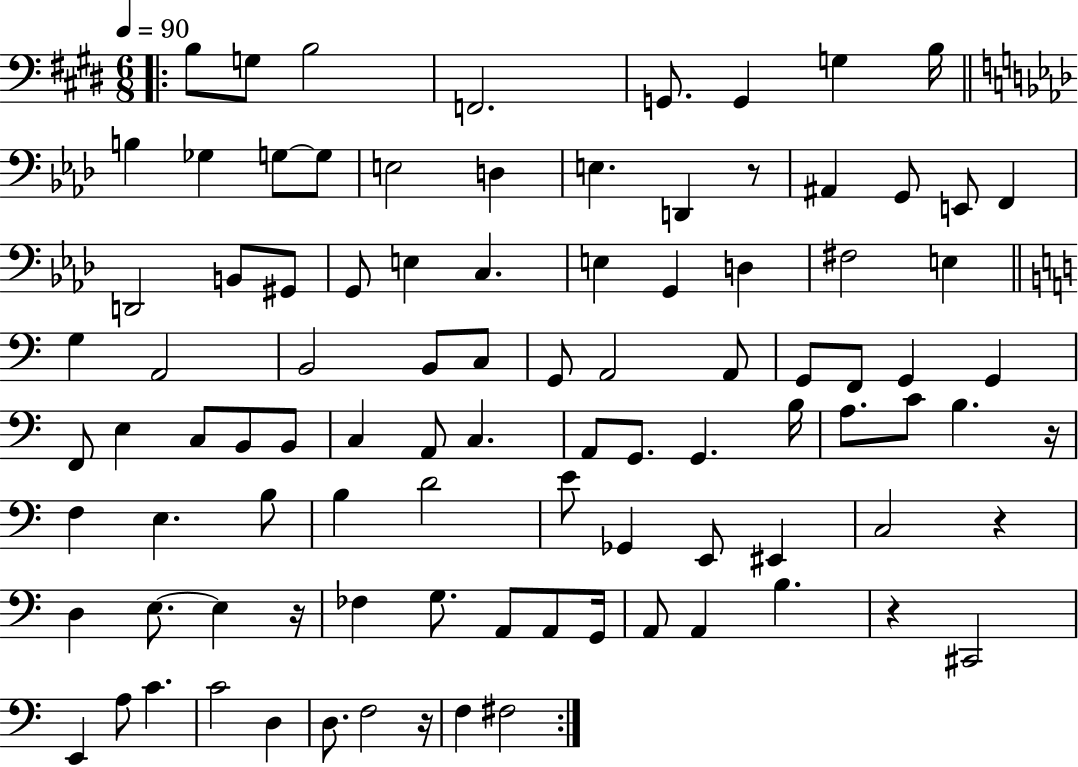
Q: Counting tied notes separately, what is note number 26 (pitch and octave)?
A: C3